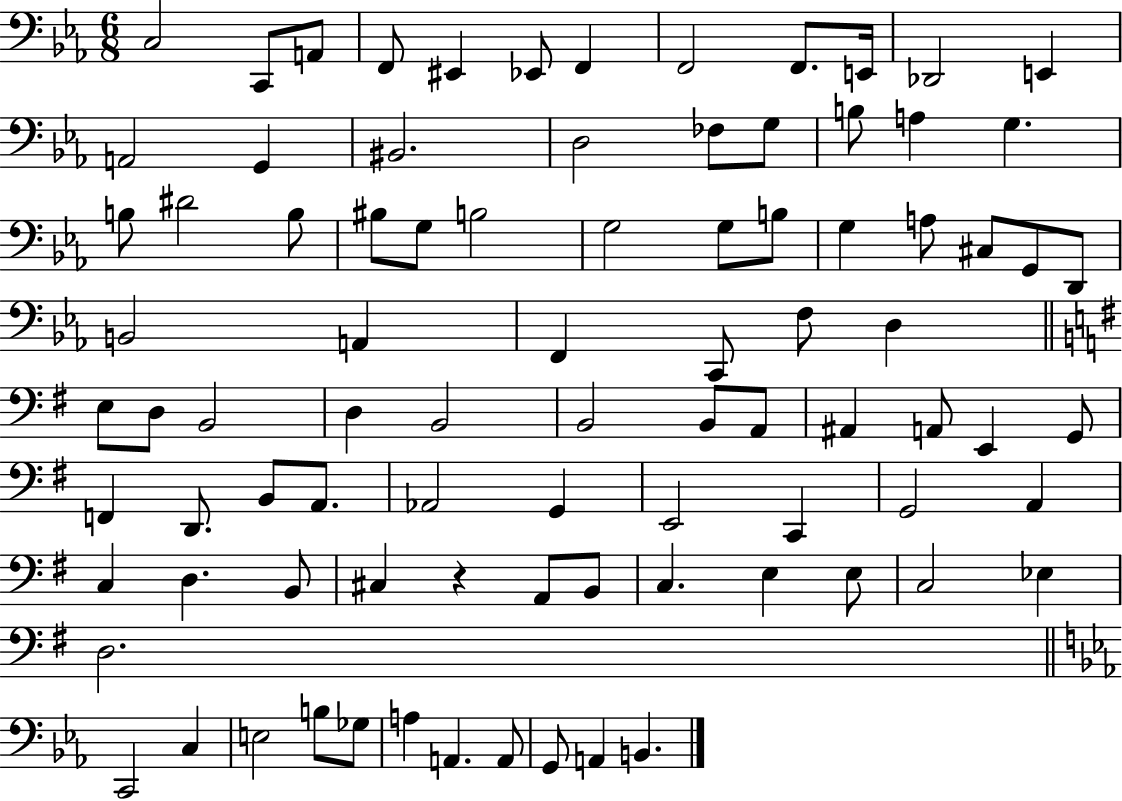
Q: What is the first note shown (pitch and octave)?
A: C3